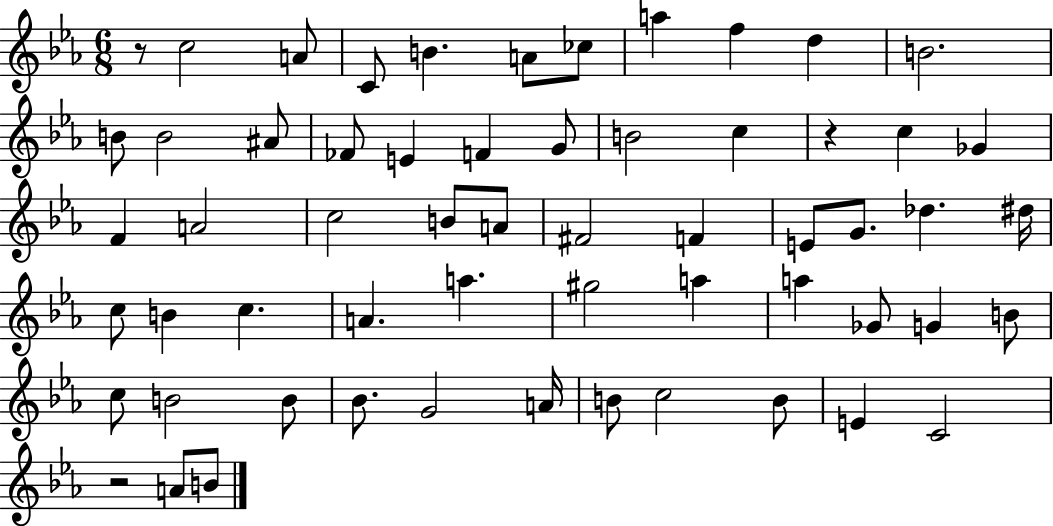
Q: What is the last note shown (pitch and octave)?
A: B4